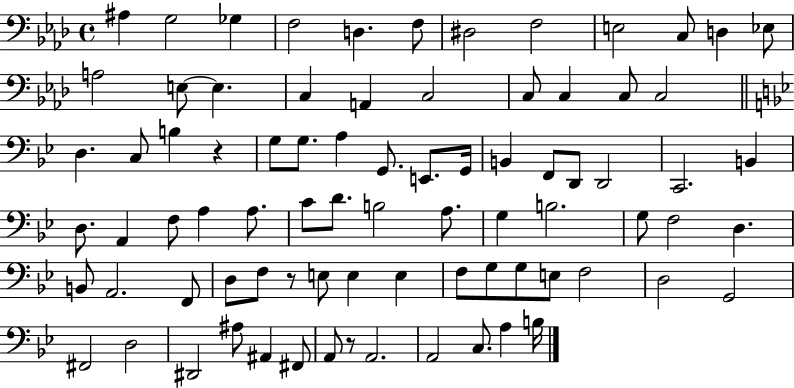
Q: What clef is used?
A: bass